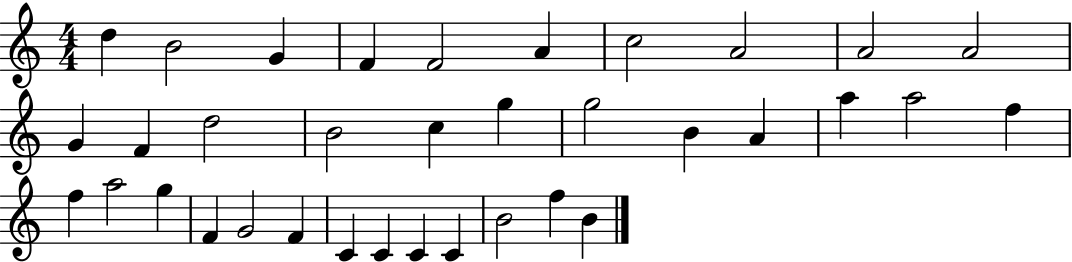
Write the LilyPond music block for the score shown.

{
  \clef treble
  \numericTimeSignature
  \time 4/4
  \key c \major
  d''4 b'2 g'4 | f'4 f'2 a'4 | c''2 a'2 | a'2 a'2 | \break g'4 f'4 d''2 | b'2 c''4 g''4 | g''2 b'4 a'4 | a''4 a''2 f''4 | \break f''4 a''2 g''4 | f'4 g'2 f'4 | c'4 c'4 c'4 c'4 | b'2 f''4 b'4 | \break \bar "|."
}